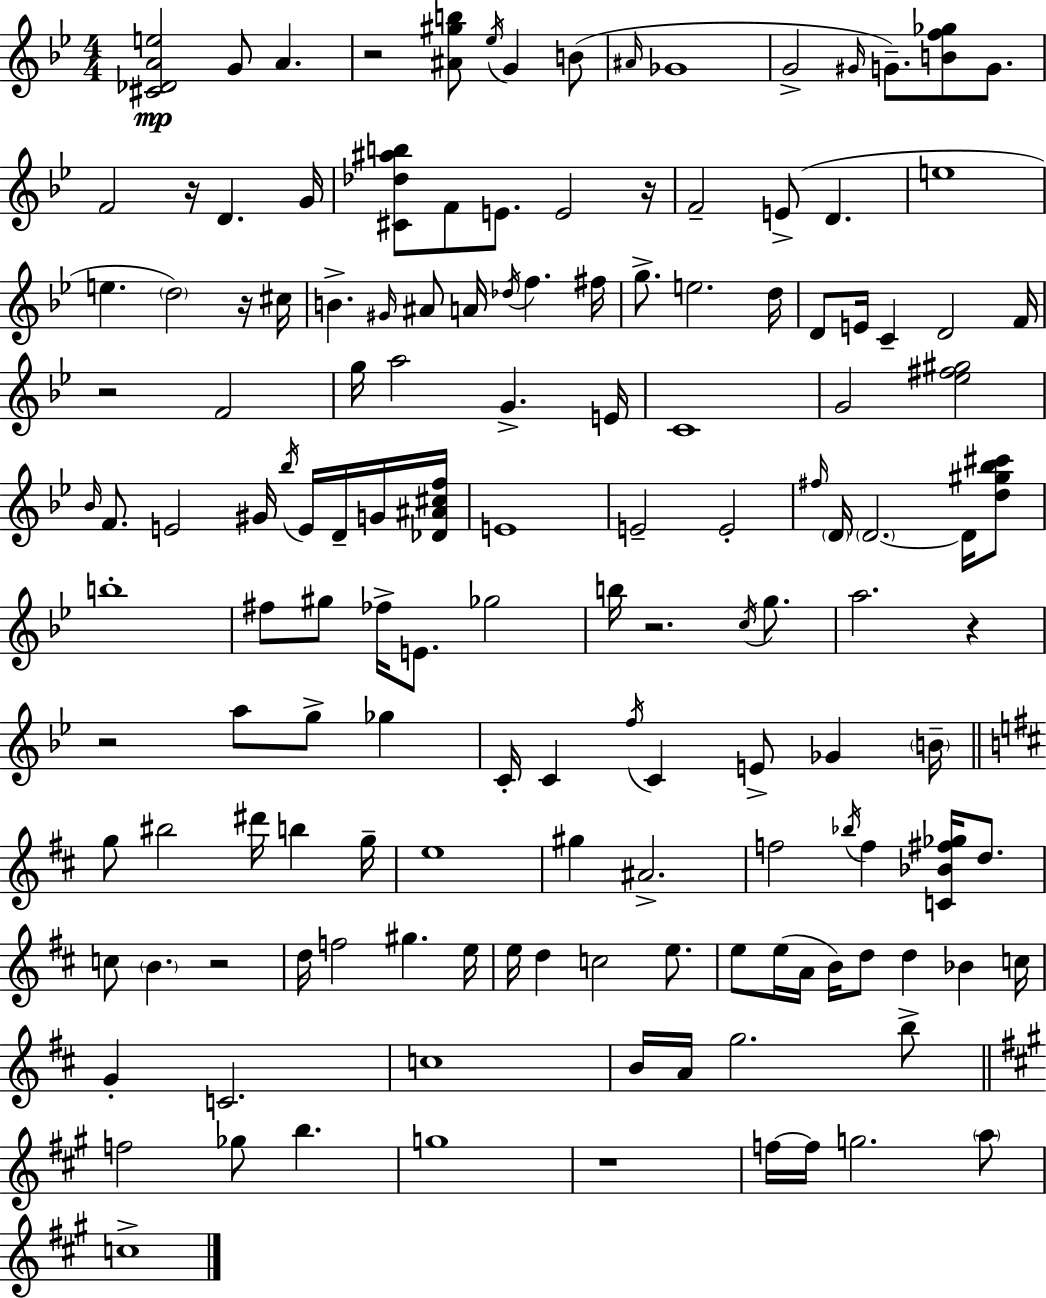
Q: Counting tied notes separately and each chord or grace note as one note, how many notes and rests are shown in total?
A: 145